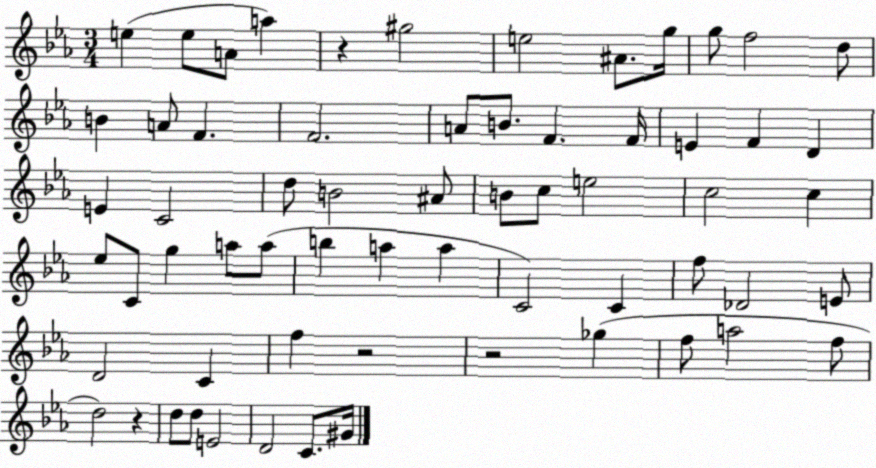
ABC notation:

X:1
T:
M:3/4
L:1/8
K:Eb
(=e2 =e =A =a2) | z2 ^g4 | =e4 ^A3/2 g/2 | g f4 d |
=B2 =A F3 | F6 | =A =B3/2 F3 F/2 | =E2 F2 D2 |
=E2 C4 | d =B4 ^A | =B c =e4 | c4 c2 |
e C g2 =a (=a | =b2 =a2 =a2 | C4) C2 | f _D4 =E |
D4 C2 | f2 z4 | z4 (_g2 | f =a4 f |
d4) z2 | d d =E4 | D4 C3/2 ^G/2 |]